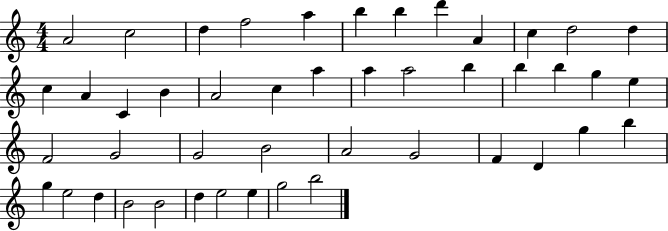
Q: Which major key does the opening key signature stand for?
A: C major